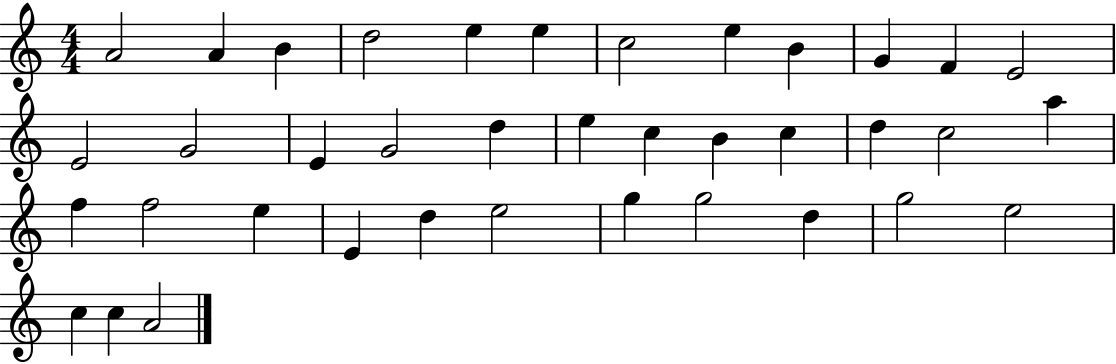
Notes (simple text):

A4/h A4/q B4/q D5/h E5/q E5/q C5/h E5/q B4/q G4/q F4/q E4/h E4/h G4/h E4/q G4/h D5/q E5/q C5/q B4/q C5/q D5/q C5/h A5/q F5/q F5/h E5/q E4/q D5/q E5/h G5/q G5/h D5/q G5/h E5/h C5/q C5/q A4/h